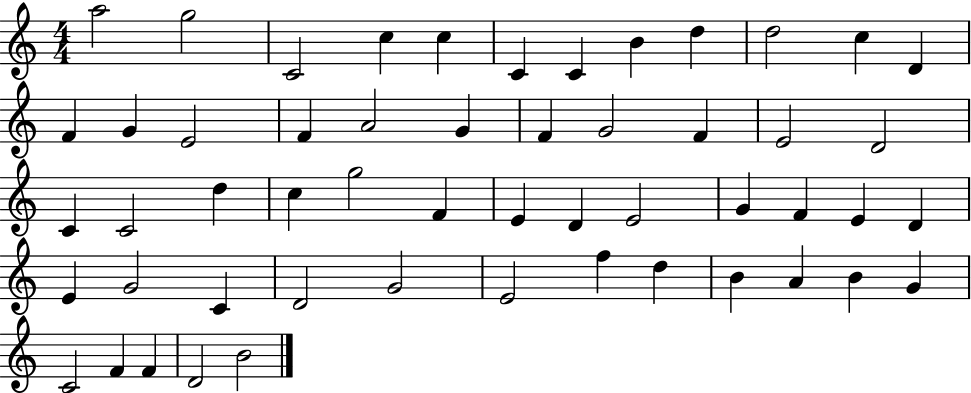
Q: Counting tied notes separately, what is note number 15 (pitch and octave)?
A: E4